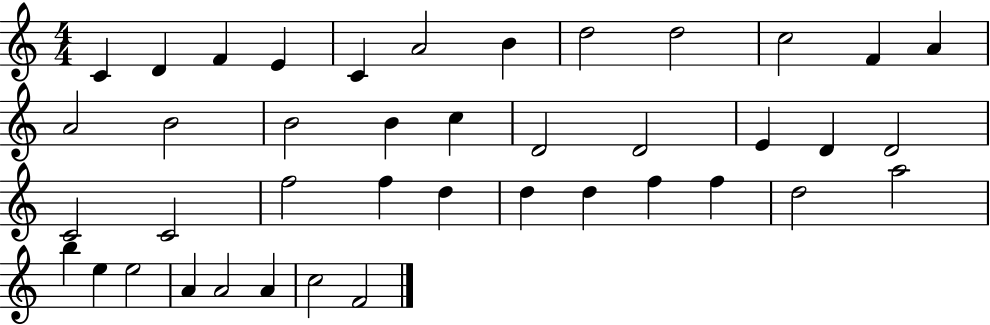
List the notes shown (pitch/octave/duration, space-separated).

C4/q D4/q F4/q E4/q C4/q A4/h B4/q D5/h D5/h C5/h F4/q A4/q A4/h B4/h B4/h B4/q C5/q D4/h D4/h E4/q D4/q D4/h C4/h C4/h F5/h F5/q D5/q D5/q D5/q F5/q F5/q D5/h A5/h B5/q E5/q E5/h A4/q A4/h A4/q C5/h F4/h